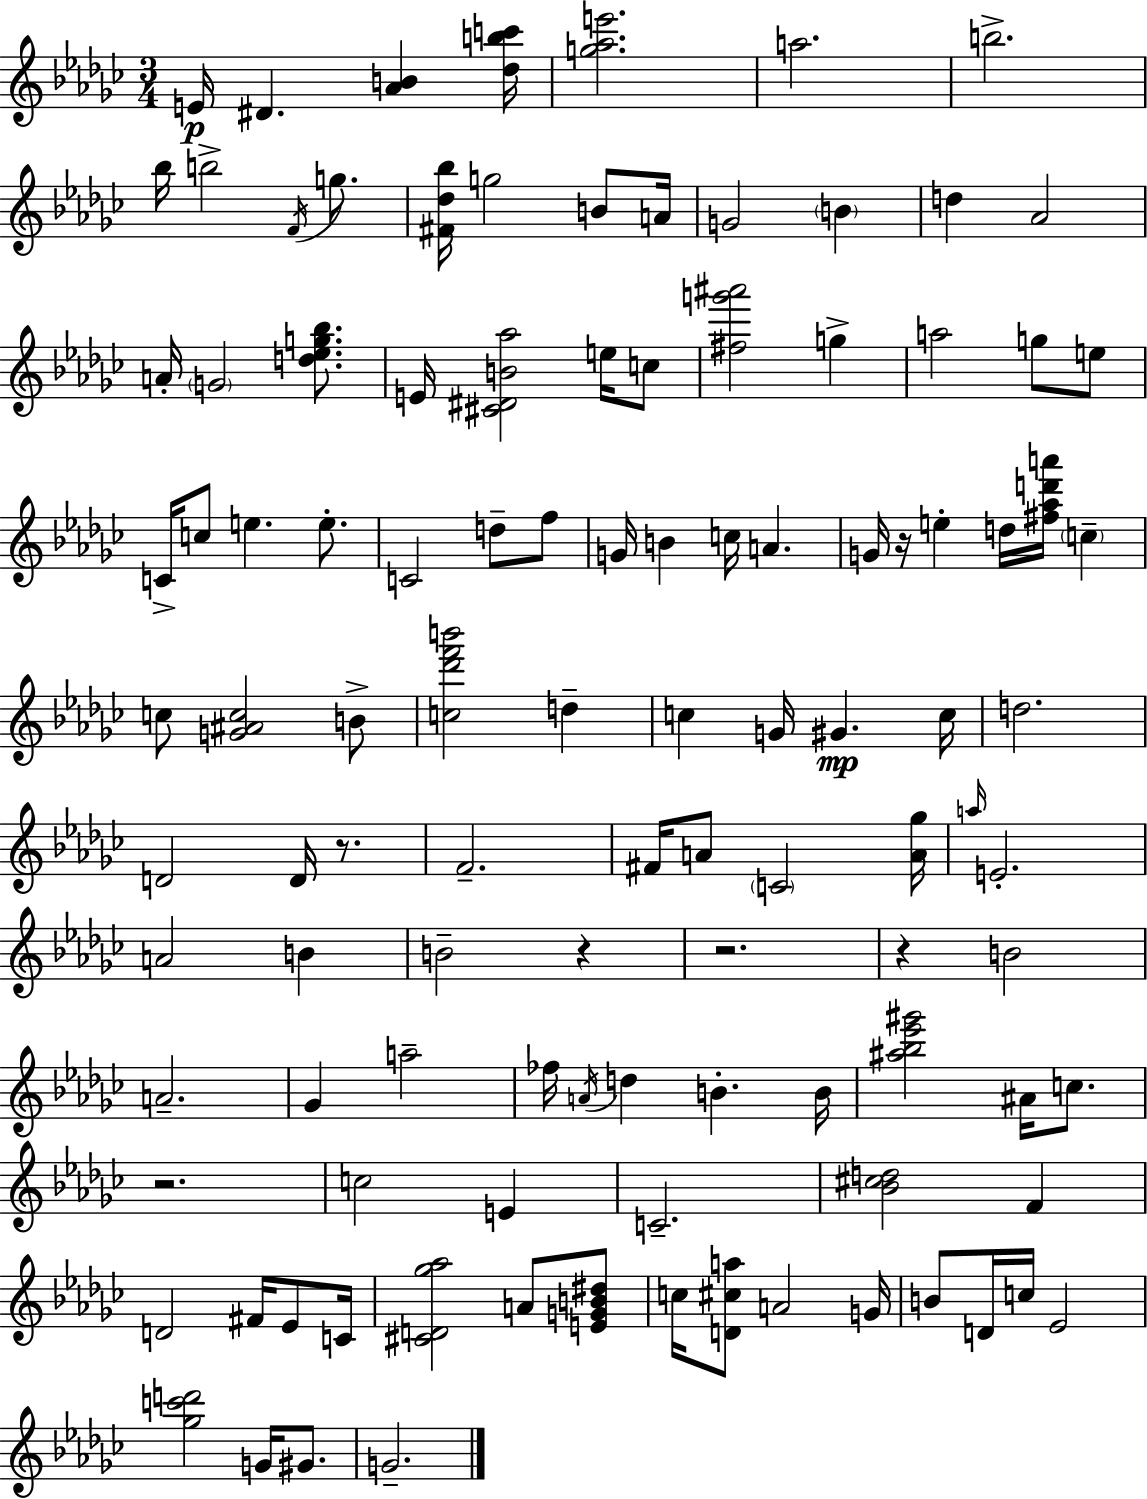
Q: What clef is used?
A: treble